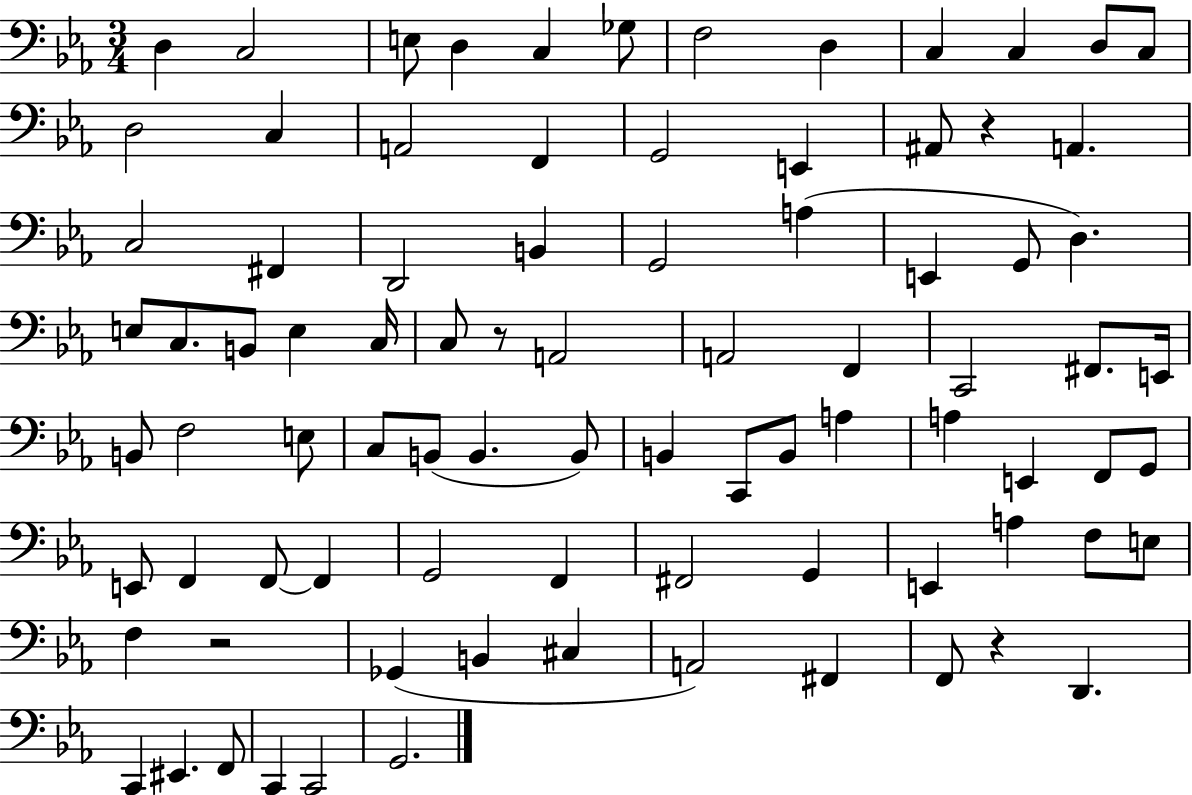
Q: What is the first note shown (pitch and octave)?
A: D3